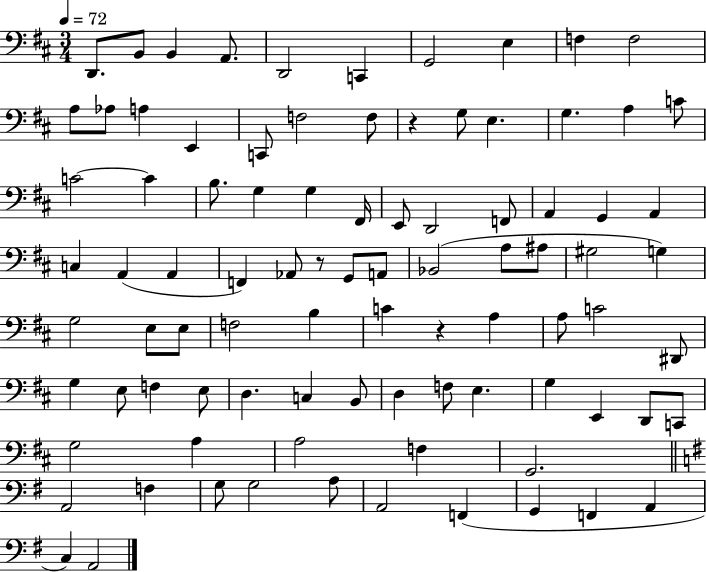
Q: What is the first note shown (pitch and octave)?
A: D2